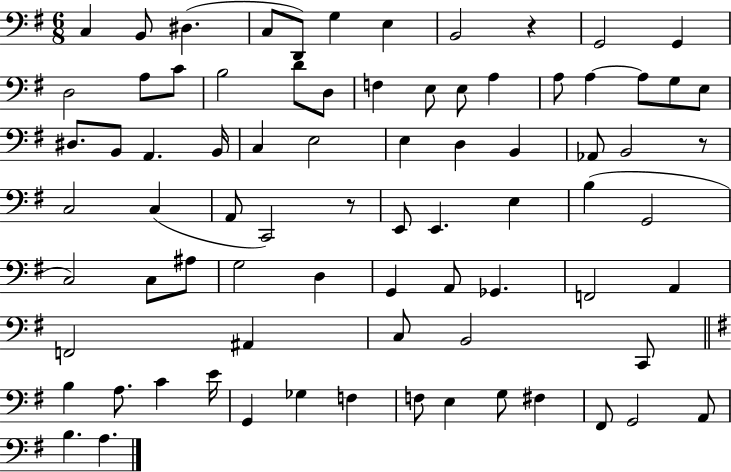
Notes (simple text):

C3/q B2/e D#3/q. C3/e D2/e G3/q E3/q B2/h R/q G2/h G2/q D3/h A3/e C4/e B3/h D4/e D3/e F3/q E3/e E3/e A3/q A3/e A3/q A3/e G3/e E3/e D#3/e. B2/e A2/q. B2/s C3/q E3/h E3/q D3/q B2/q Ab2/e B2/h R/e C3/h C3/q A2/e C2/h R/e E2/e E2/q. E3/q B3/q G2/h C3/h C3/e A#3/e G3/h D3/q G2/q A2/e Gb2/q. F2/h A2/q F2/h A#2/q C3/e B2/h C2/e B3/q A3/e. C4/q E4/s G2/q Gb3/q F3/q F3/e E3/q G3/e F#3/q F#2/e G2/h A2/e B3/q. A3/q.